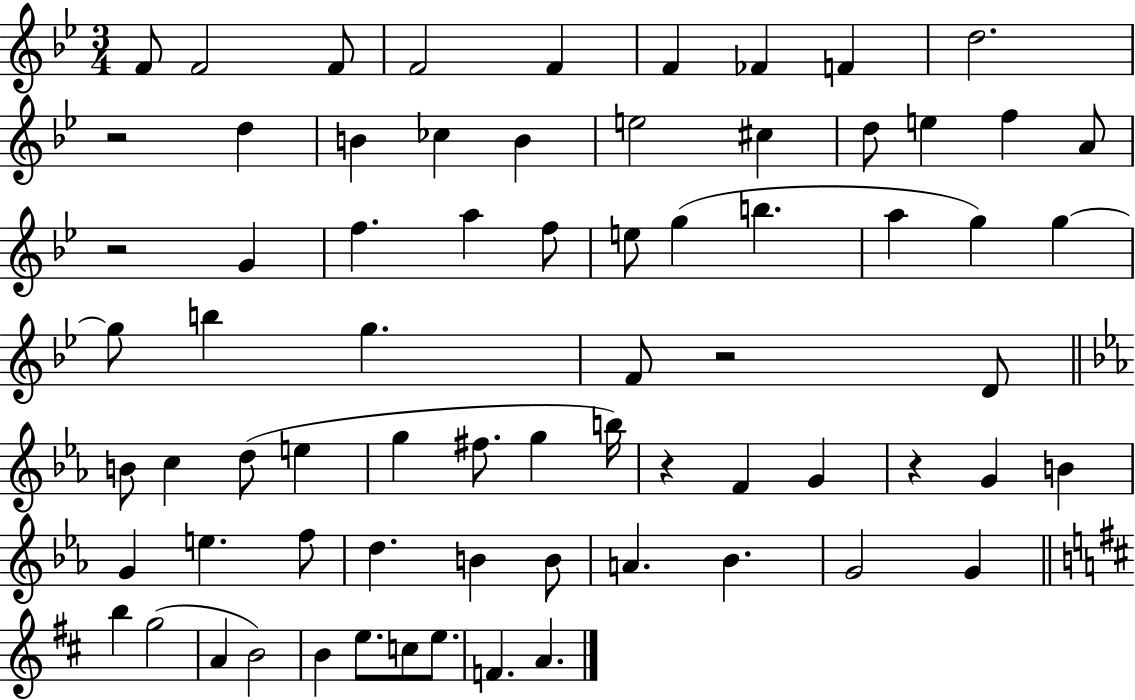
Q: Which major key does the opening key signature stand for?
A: Bb major